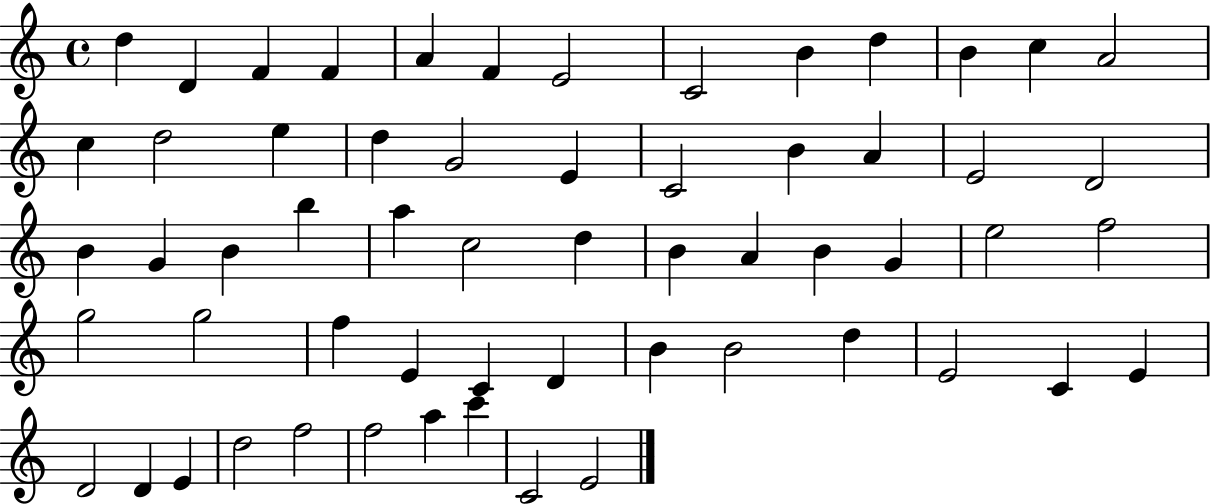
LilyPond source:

{
  \clef treble
  \time 4/4
  \defaultTimeSignature
  \key c \major
  d''4 d'4 f'4 f'4 | a'4 f'4 e'2 | c'2 b'4 d''4 | b'4 c''4 a'2 | \break c''4 d''2 e''4 | d''4 g'2 e'4 | c'2 b'4 a'4 | e'2 d'2 | \break b'4 g'4 b'4 b''4 | a''4 c''2 d''4 | b'4 a'4 b'4 g'4 | e''2 f''2 | \break g''2 g''2 | f''4 e'4 c'4 d'4 | b'4 b'2 d''4 | e'2 c'4 e'4 | \break d'2 d'4 e'4 | d''2 f''2 | f''2 a''4 c'''4 | c'2 e'2 | \break \bar "|."
}